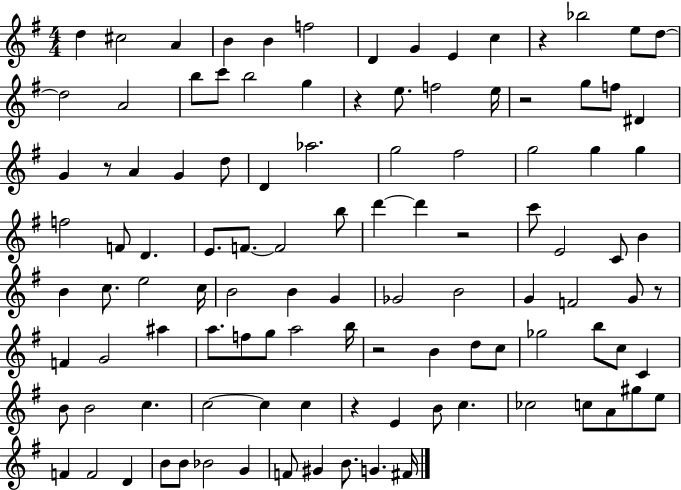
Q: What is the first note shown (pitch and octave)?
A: D5